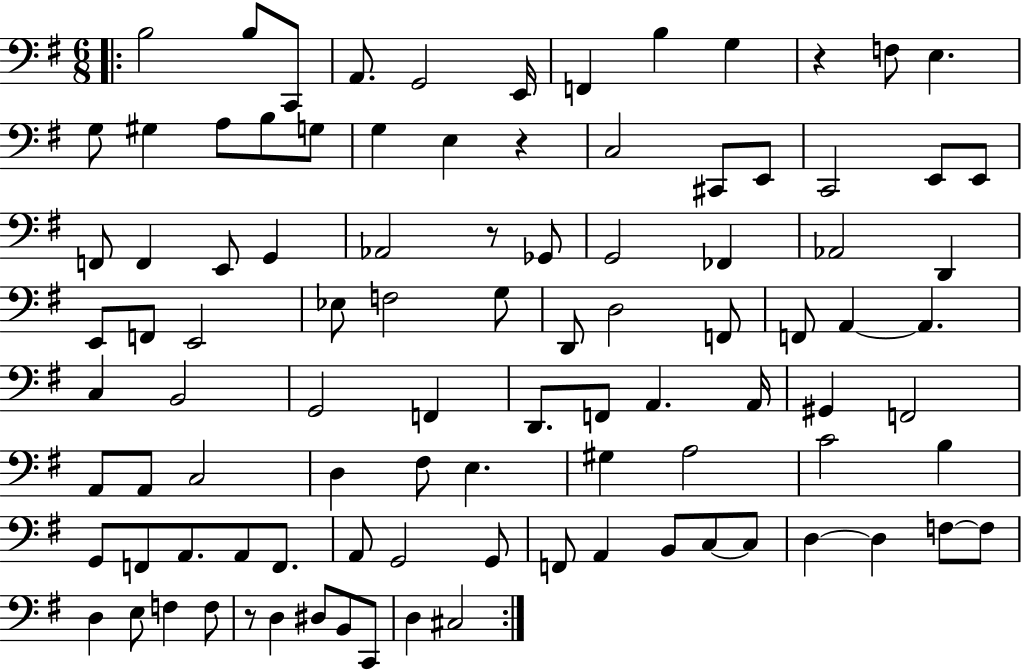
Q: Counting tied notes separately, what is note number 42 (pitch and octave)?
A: D3